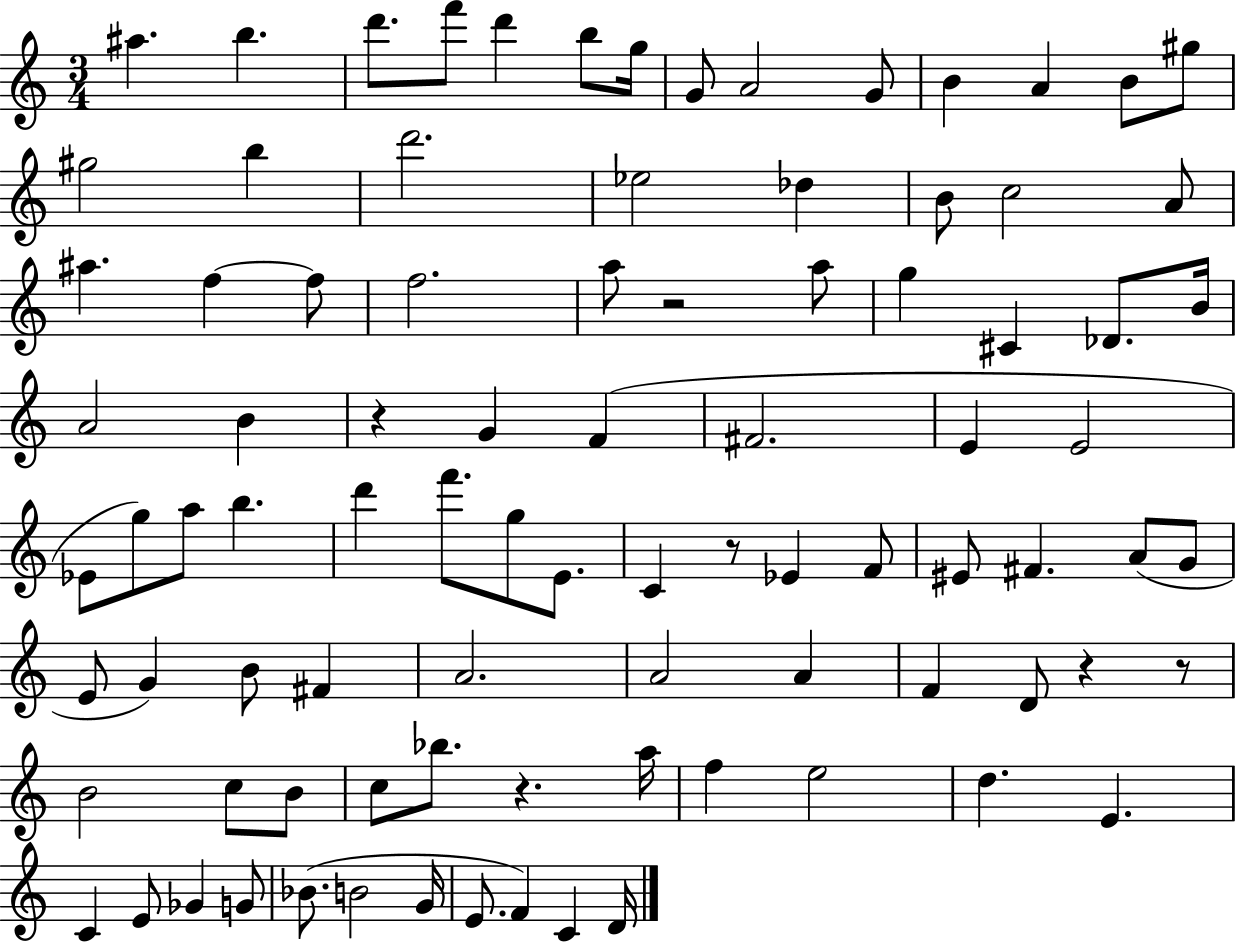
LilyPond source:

{
  \clef treble
  \numericTimeSignature
  \time 3/4
  \key c \major
  ais''4. b''4. | d'''8. f'''8 d'''4 b''8 g''16 | g'8 a'2 g'8 | b'4 a'4 b'8 gis''8 | \break gis''2 b''4 | d'''2. | ees''2 des''4 | b'8 c''2 a'8 | \break ais''4. f''4~ f''8 | f''2. | a''8 r2 a''8 | g''4 cis'4 des'8. b'16 | \break a'2 b'4 | r4 g'4 f'4( | fis'2. | e'4 e'2 | \break ees'8 g''8) a''8 b''4. | d'''4 f'''8. g''8 e'8. | c'4 r8 ees'4 f'8 | eis'8 fis'4. a'8( g'8 | \break e'8 g'4) b'8 fis'4 | a'2. | a'2 a'4 | f'4 d'8 r4 r8 | \break b'2 c''8 b'8 | c''8 bes''8. r4. a''16 | f''4 e''2 | d''4. e'4. | \break c'4 e'8 ges'4 g'8 | bes'8.( b'2 g'16 | e'8. f'4) c'4 d'16 | \bar "|."
}